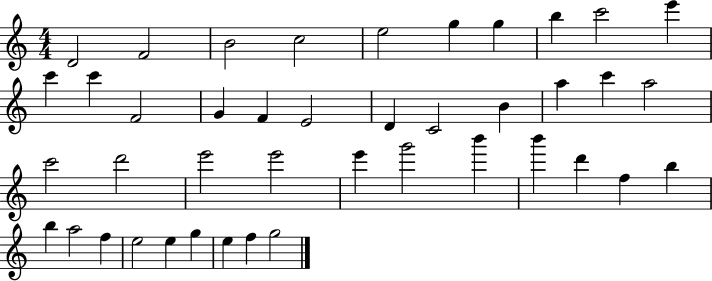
D4/h F4/h B4/h C5/h E5/h G5/q G5/q B5/q C6/h E6/q C6/q C6/q F4/h G4/q F4/q E4/h D4/q C4/h B4/q A5/q C6/q A5/h C6/h D6/h E6/h E6/h E6/q G6/h B6/q B6/q D6/q F5/q B5/q B5/q A5/h F5/q E5/h E5/q G5/q E5/q F5/q G5/h